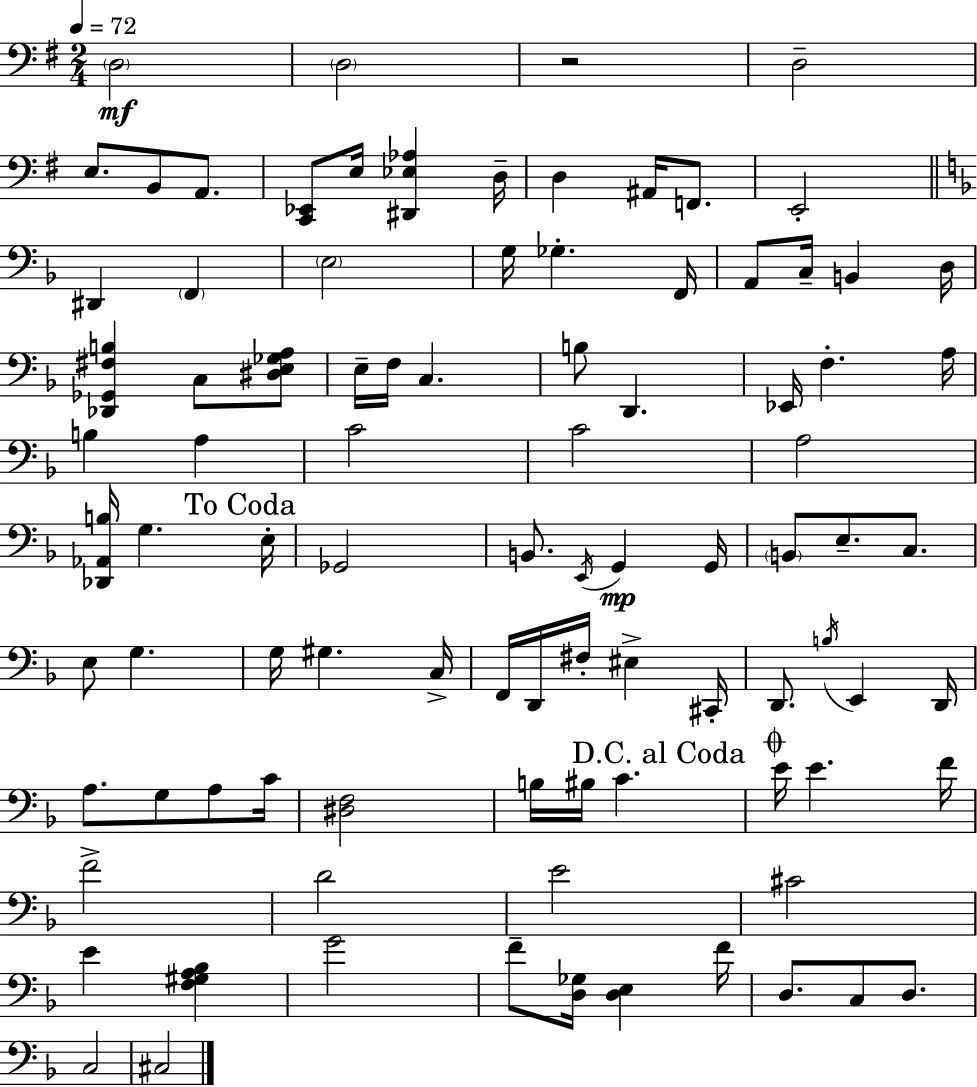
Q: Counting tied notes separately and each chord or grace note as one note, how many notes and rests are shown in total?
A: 93